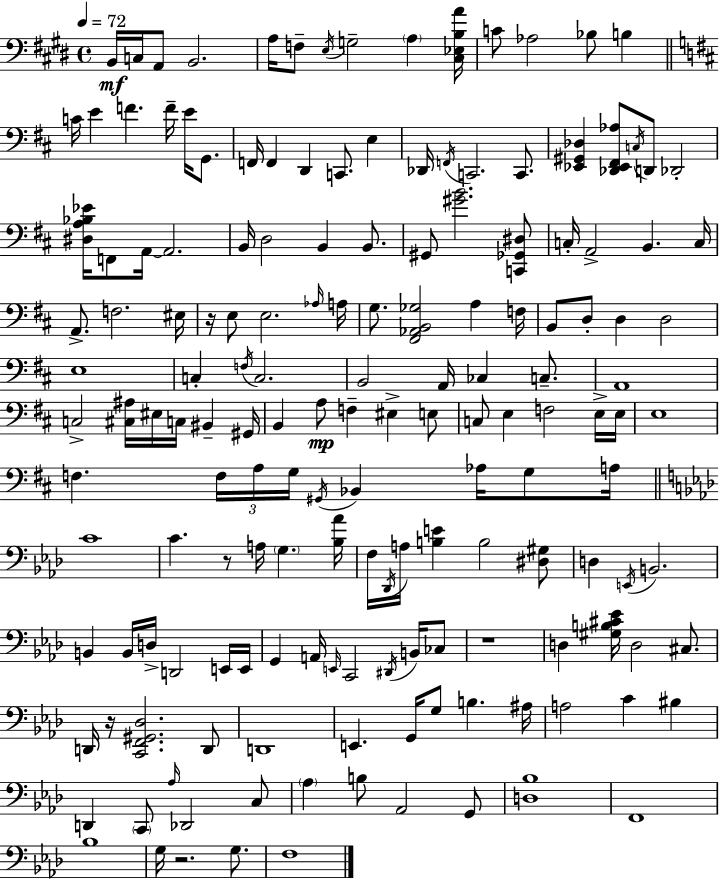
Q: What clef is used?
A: bass